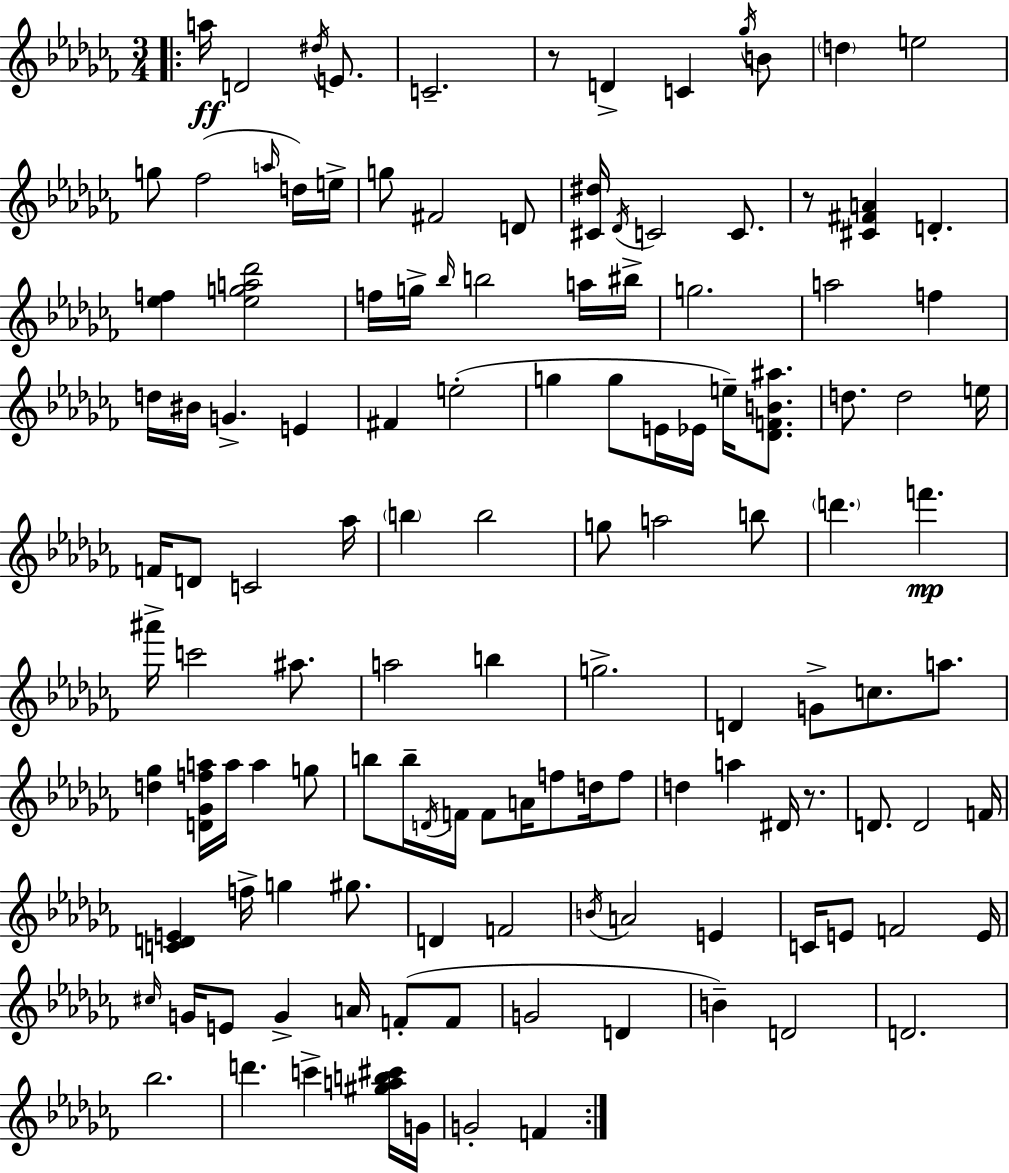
{
  \clef treble
  \numericTimeSignature
  \time 3/4
  \key aes \minor
  \repeat volta 2 { \bar ".|:" a''16\ff d'2 \acciaccatura { dis''16 } e'8. | c'2.-- | r8 d'4-> c'4 \acciaccatura { ges''16 } b'8 | \parenthesize d''4 e''2 | \break g''8 fes''2( \grace { a''16 } d''16) e''16-> | g''8 fis'2 d'8 | <cis' dis''>16 \acciaccatura { des'16 } c'2 c'8. | r8 <cis' fis' a'>4 d'4.-. | \break <ees'' f''>4 <ees'' g'' a'' des'''>2 | f''16 g''16-> \grace { bes''16 } b''2 a''16 bis''16-> | g''2. | a''2 f''4 | \break d''16 bis'16 g'4.-> e'4 | fis'4 e''2-.( | g''4 g''8 e'16 ees'16 e''16--) <des' f' b' ais''>8. | d''8. d''2 e''16 | \break f'16 d'8 c'2 aes''16 | \parenthesize b''4 b''2 | g''8 a''2 b''8 | \parenthesize d'''4. f'''4.\mp | \break ais'''16-> c'''2 ais''8. | a''2 b''4 | g''2.-> | d'4 g'8-> c''8. a''8. | \break <d'' ges''>4 <d' ges' f'' a''>16 a''16 a''4 g''8 | b''8 b''16-- \acciaccatura { d'16 } f'16 f'8 a'16 f''8 d''16 f''8 | d''4 a''4 dis'16 r8. | d'8. d'2 f'16 | \break <c' d' e'>4 f''16-> g''4 gis''8. | d'4 f'2 | \acciaccatura { b'16 } a'2 e'4 | c'16 e'8 f'2 e'16 | \break \grace { cis''16 } g'16 e'8 g'4-> a'16 f'8-.( f'8 | g'2 d'4 | b'4--) d'2 | d'2. | \break bes''2. | d'''4. c'''4-> <gis'' a'' b'' cis'''>16 g'16 | g'2-. f'4 | }
}